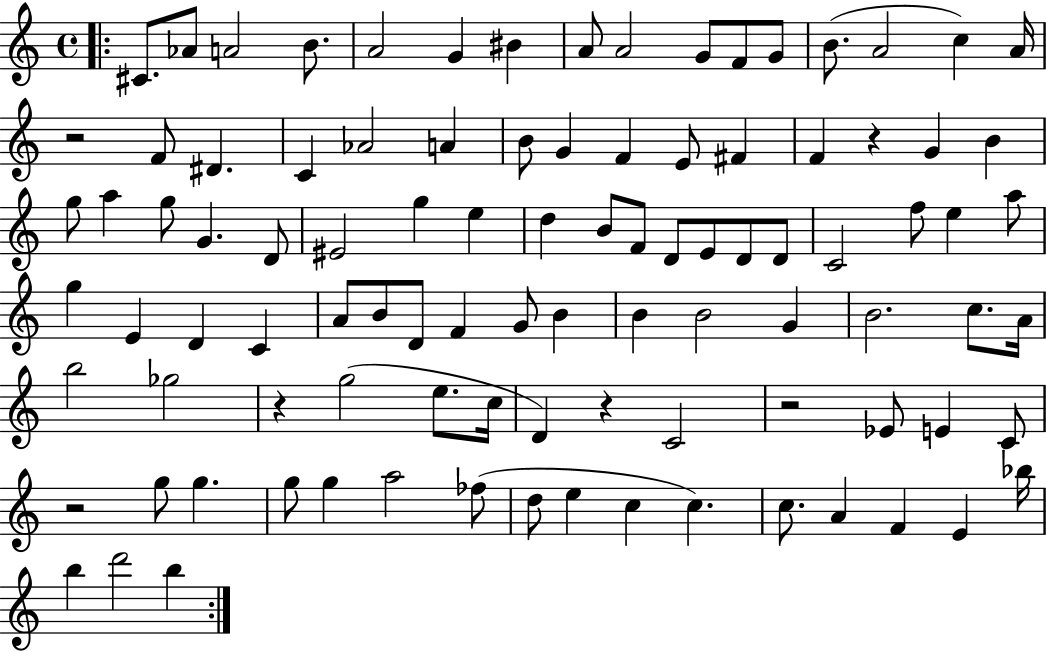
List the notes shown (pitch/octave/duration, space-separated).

C#4/e. Ab4/e A4/h B4/e. A4/h G4/q B#4/q A4/e A4/h G4/e F4/e G4/e B4/e. A4/h C5/q A4/s R/h F4/e D#4/q. C4/q Ab4/h A4/q B4/e G4/q F4/q E4/e F#4/q F4/q R/q G4/q B4/q G5/e A5/q G5/e G4/q. D4/e E#4/h G5/q E5/q D5/q B4/e F4/e D4/e E4/e D4/e D4/e C4/h F5/e E5/q A5/e G5/q E4/q D4/q C4/q A4/e B4/e D4/e F4/q G4/e B4/q B4/q B4/h G4/q B4/h. C5/e. A4/s B5/h Gb5/h R/q G5/h E5/e. C5/s D4/q R/q C4/h R/h Eb4/e E4/q C4/e R/h G5/e G5/q. G5/e G5/q A5/h Fb5/e D5/e E5/q C5/q C5/q. C5/e. A4/q F4/q E4/q Bb5/s B5/q D6/h B5/q